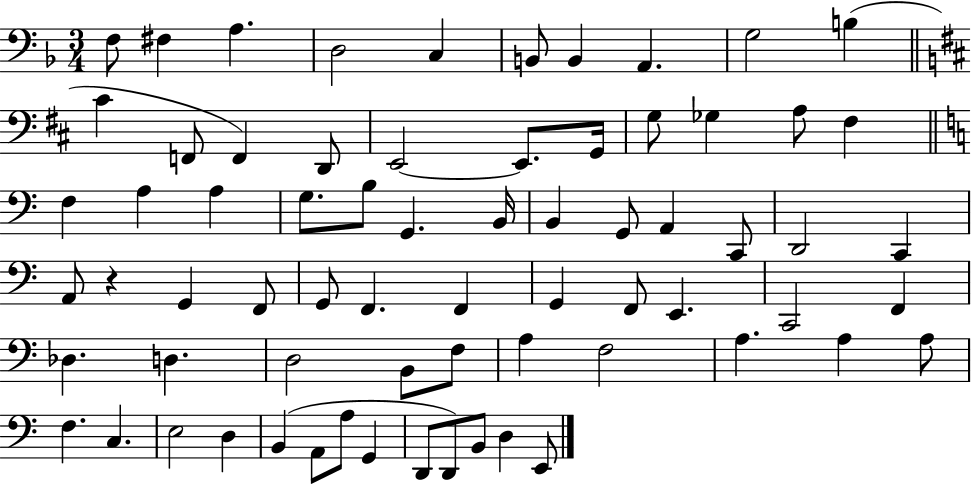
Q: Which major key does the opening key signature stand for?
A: F major